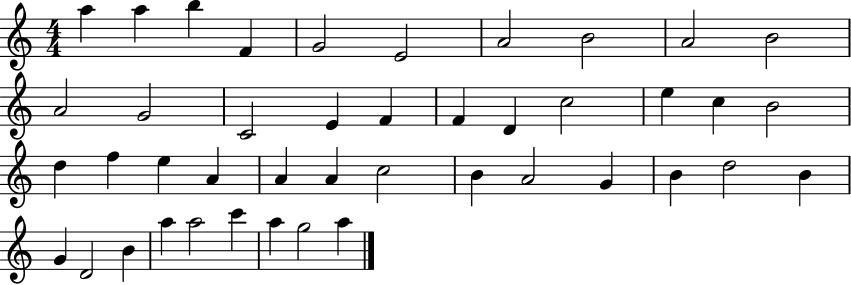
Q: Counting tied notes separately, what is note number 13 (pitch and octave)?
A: C4